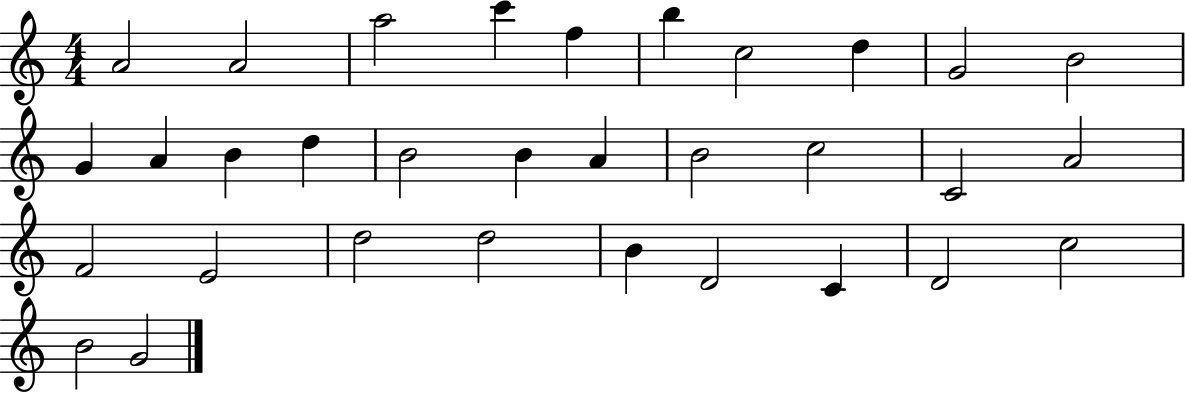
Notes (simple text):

A4/h A4/h A5/h C6/q F5/q B5/q C5/h D5/q G4/h B4/h G4/q A4/q B4/q D5/q B4/h B4/q A4/q B4/h C5/h C4/h A4/h F4/h E4/h D5/h D5/h B4/q D4/h C4/q D4/h C5/h B4/h G4/h